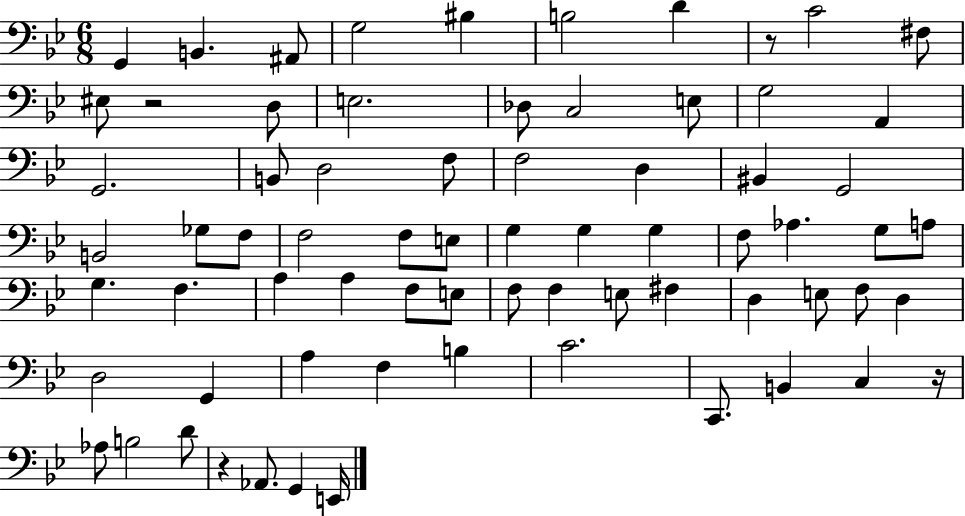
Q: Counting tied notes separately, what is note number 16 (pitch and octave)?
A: G3